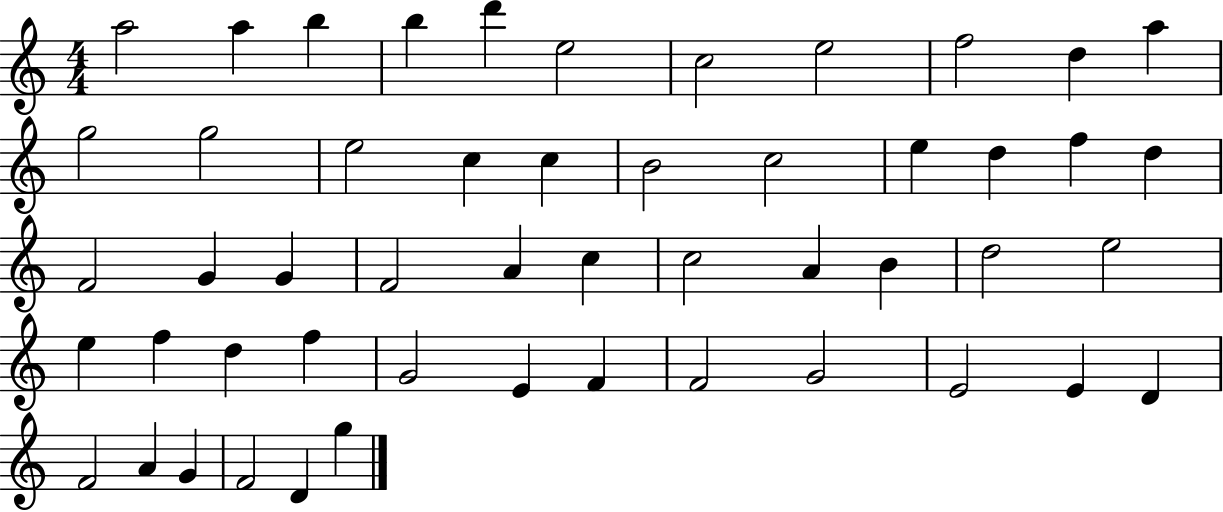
A5/h A5/q B5/q B5/q D6/q E5/h C5/h E5/h F5/h D5/q A5/q G5/h G5/h E5/h C5/q C5/q B4/h C5/h E5/q D5/q F5/q D5/q F4/h G4/q G4/q F4/h A4/q C5/q C5/h A4/q B4/q D5/h E5/h E5/q F5/q D5/q F5/q G4/h E4/q F4/q F4/h G4/h E4/h E4/q D4/q F4/h A4/q G4/q F4/h D4/q G5/q